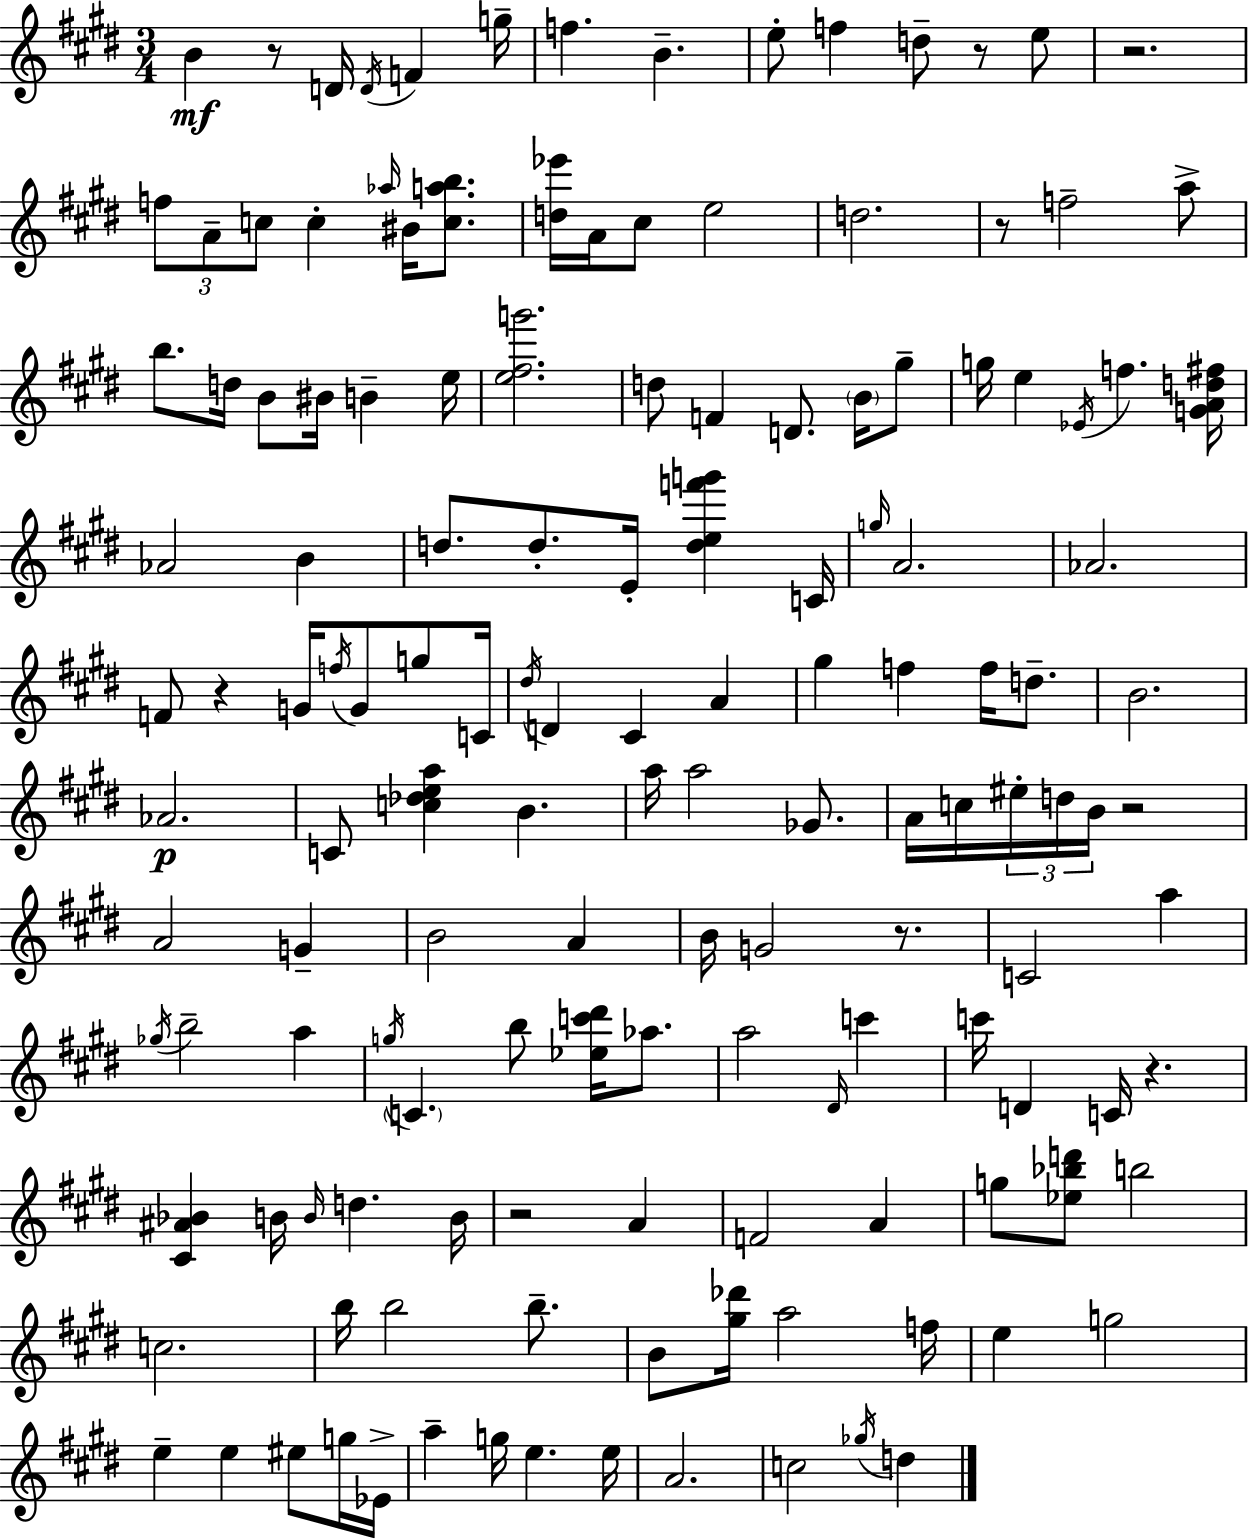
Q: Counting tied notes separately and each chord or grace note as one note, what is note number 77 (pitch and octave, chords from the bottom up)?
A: E#5